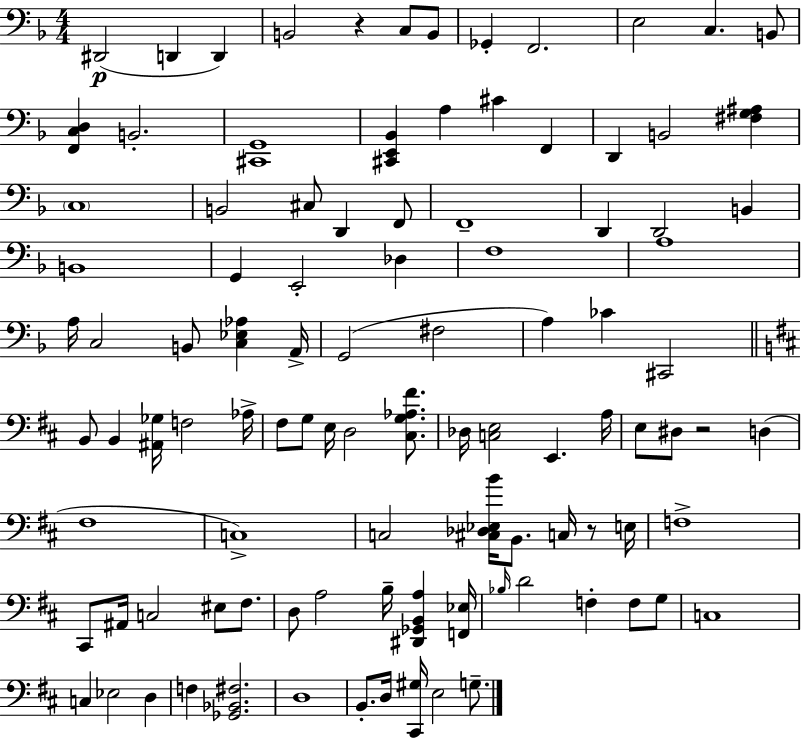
D#2/h D2/q D2/q B2/h R/q C3/e B2/e Gb2/q F2/h. E3/h C3/q. B2/e [F2,C3,D3]/q B2/h. [C#2,G2]/w [C#2,E2,Bb2]/q A3/q C#4/q F2/q D2/q B2/h [F#3,G3,A#3]/q C3/w B2/h C#3/e D2/q F2/e F2/w D2/q D2/h B2/q B2/w G2/q E2/h Db3/q F3/w A3/w A3/s C3/h B2/e [C3,Eb3,Ab3]/q A2/s G2/h F#3/h A3/q Cb4/q C#2/h B2/e B2/q [A#2,Gb3]/s F3/h Ab3/s F#3/e G3/e E3/s D3/h [C#3,G3,Ab3,F#4]/e. Db3/s [C3,E3]/h E2/q. A3/s E3/e D#3/e R/h D3/q F#3/w C3/w C3/h [C#3,Db3,Eb3,B4]/s B2/e. C3/s R/e E3/s F3/w C#2/e A#2/s C3/h E#3/e F#3/e. D3/e A3/h B3/s [D#2,Gb2,B2,A3]/q [F2,Eb3]/s {Bb3/s} D4/h F3/q F3/e G3/e C3/w C3/q Eb3/h D3/q F3/q [Gb2,Bb2,F#3]/h. D3/w B2/e. D3/s [C#2,G#3]/s E3/h G3/e.